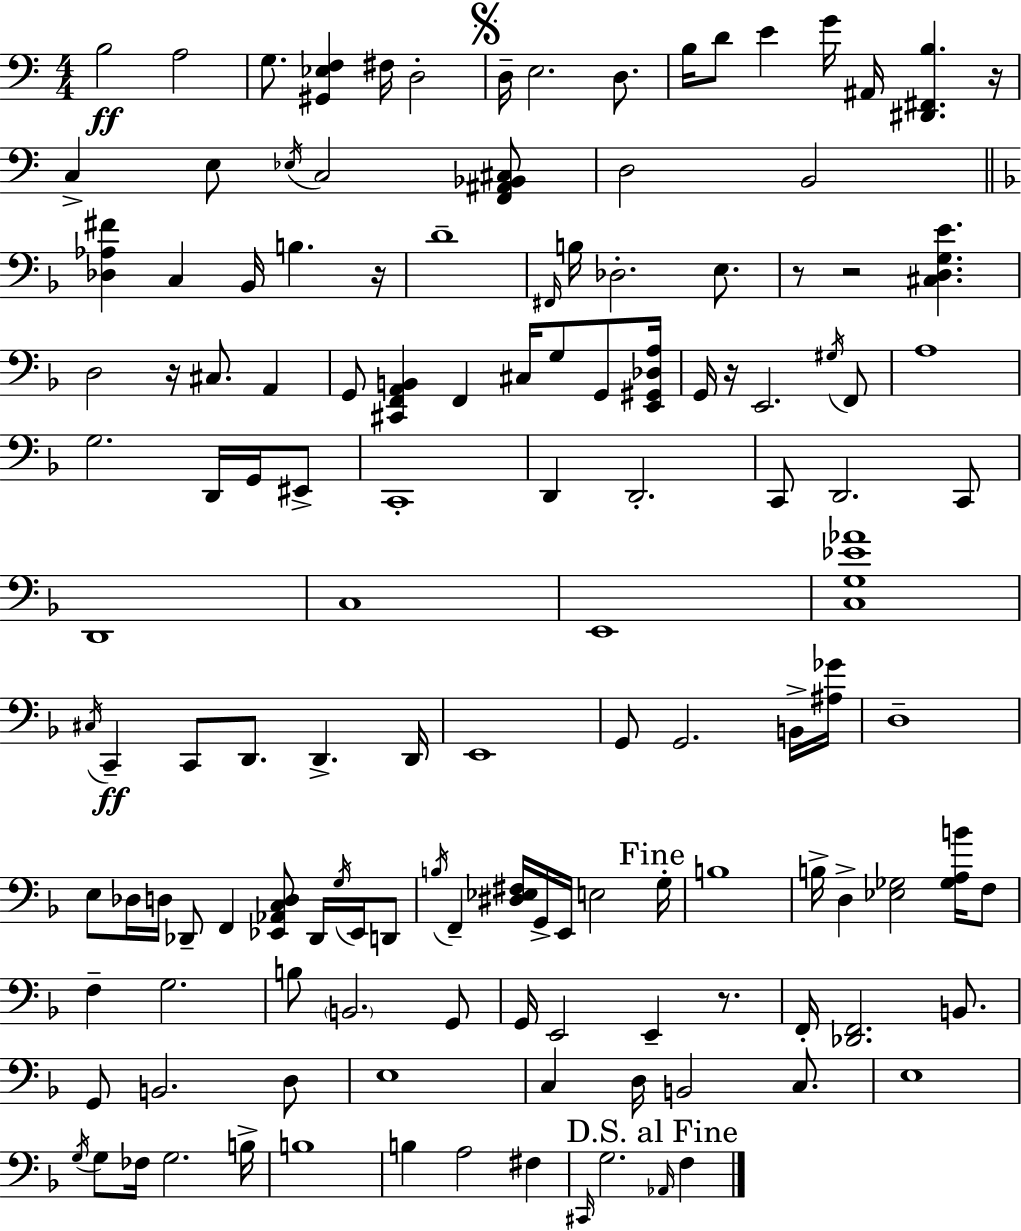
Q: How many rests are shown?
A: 7